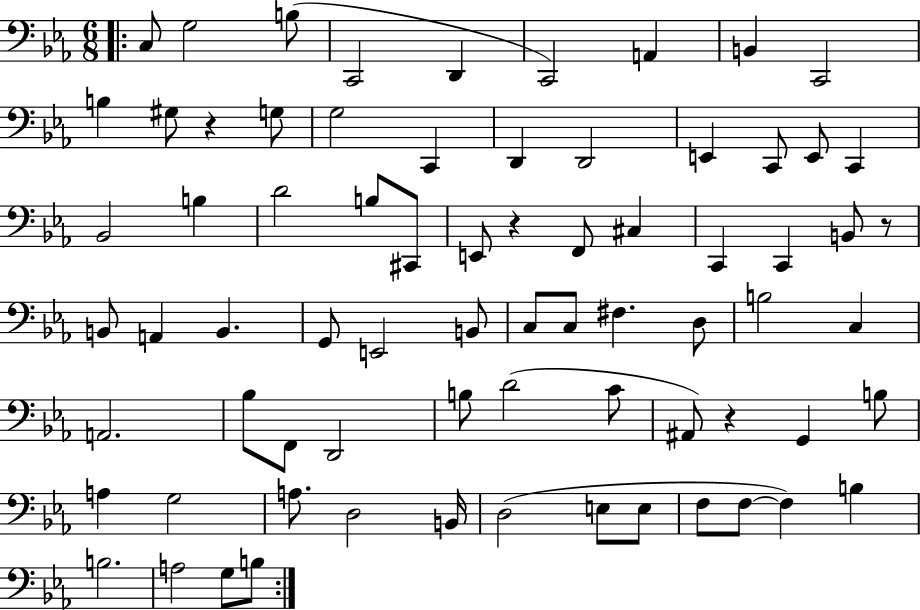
{
  \clef bass
  \numericTimeSignature
  \time 6/8
  \key ees \major
  \repeat volta 2 { \bar ".|:" c8 g2 b8( | c,2 d,4 | c,2) a,4 | b,4 c,2 | \break b4 gis8 r4 g8 | g2 c,4 | d,4 d,2 | e,4 c,8 e,8 c,4 | \break bes,2 b4 | d'2 b8 cis,8 | e,8 r4 f,8 cis4 | c,4 c,4 b,8 r8 | \break b,8 a,4 b,4. | g,8 e,2 b,8 | c8 c8 fis4. d8 | b2 c4 | \break a,2. | bes8 f,8 d,2 | b8 d'2( c'8 | ais,8) r4 g,4 b8 | \break a4 g2 | a8. d2 b,16 | d2( e8 e8 | f8 f8~ f4) b4 | \break b2. | a2 g8 b8 | }
}